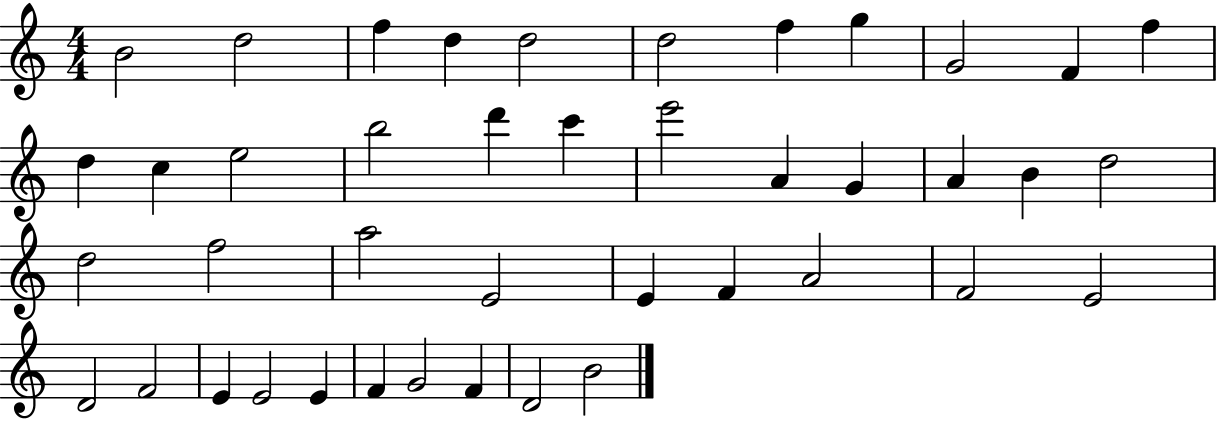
{
  \clef treble
  \numericTimeSignature
  \time 4/4
  \key c \major
  b'2 d''2 | f''4 d''4 d''2 | d''2 f''4 g''4 | g'2 f'4 f''4 | \break d''4 c''4 e''2 | b''2 d'''4 c'''4 | e'''2 a'4 g'4 | a'4 b'4 d''2 | \break d''2 f''2 | a''2 e'2 | e'4 f'4 a'2 | f'2 e'2 | \break d'2 f'2 | e'4 e'2 e'4 | f'4 g'2 f'4 | d'2 b'2 | \break \bar "|."
}